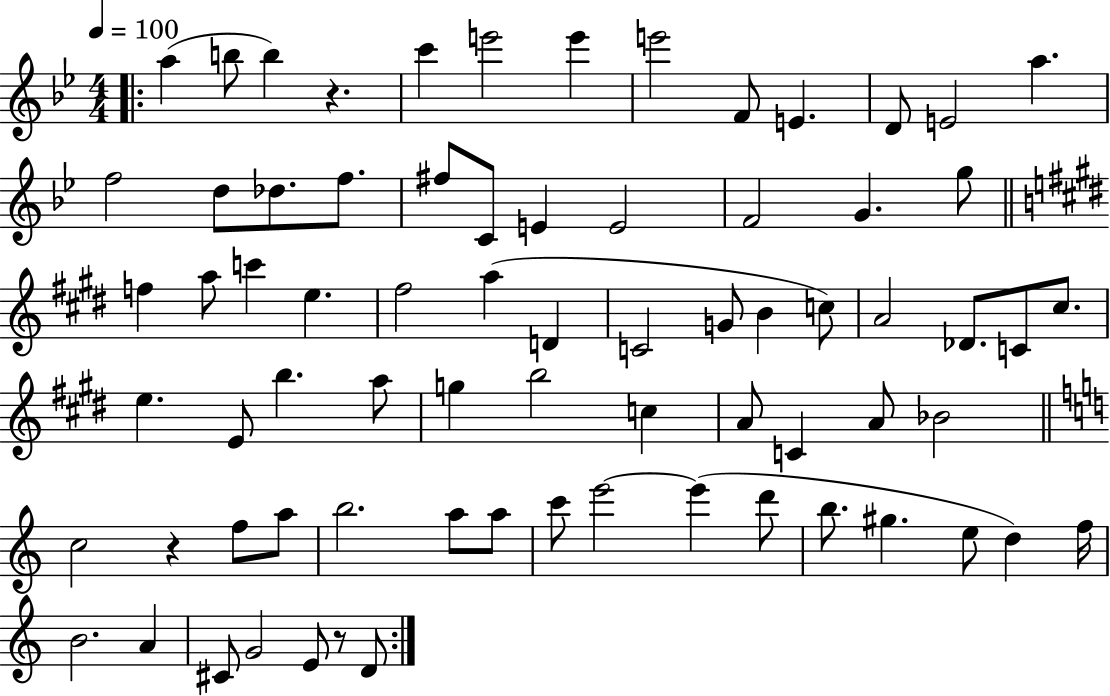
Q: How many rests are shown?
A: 3